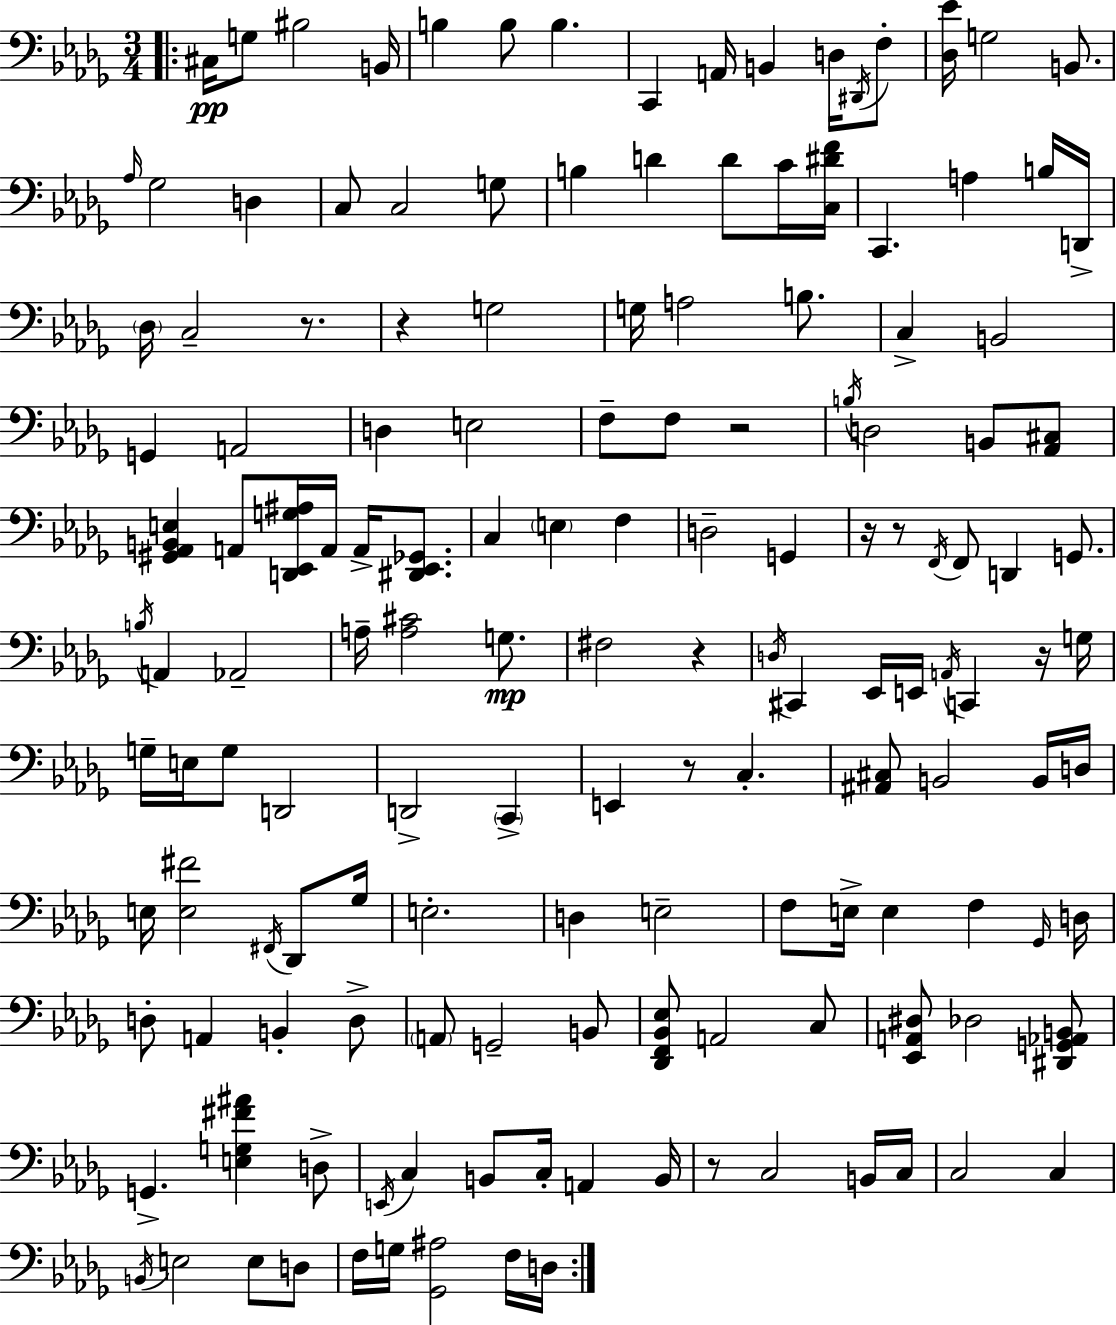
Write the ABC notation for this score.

X:1
T:
M:3/4
L:1/8
K:Bbm clef=bass
|: !pp!^C,/2 =G, ^B,4 =B,,/2 | =B,2 =B, =B,3 | C,,2 =A,,/2 =B,,2 =D,/2 {/^D,,/2} .F, | [D,E]/2 =G,4 =B,,3/2 |
{A,/2} G,4 =D,2 | C, C,4 =G, | =B,2 =D2 =D C/2 [C,^DF]/2 | C,,3 =A,2 =B,/2 !accent!=D,,/2 |
D,/2 !tenuto!C,4 z3/2 | z2 =G,4 | =G,/2 =A,4 =B,3/2 | !accent!C,2 =B,,4 |
=G,,2 =A,,4 | =D,2 =E,4 | !tenuto!F, F, z4 | {/=B,/2} =D,4 =B,, [A,,^C,] |
[^G,,A,,=B,,=E,]2 =A,, [=D,,_E,,=G,^A,]/2 =A,,/2 !accent!=A,,/2 [^D,,_E,,_G,,]3/2 | C,2 =E,2 F,2 | !tenuto!=D,4 =G,,2 | z/2 z {/F,,/2} F,, =D,,2 =G,,3/2 |
{/=B,/2} =A,,2 !tenuto!_A,,4 | !tenuto!=A,/2 [=A,^C]4 !mp!=G,3/2 | ^F,4 z2 | {/=D,/2} ^C,,2 E,,/2 =E,,/2 {/=A,,/2} =C,,2 z/2 =G,/2 |
!tenuto!=G,/2 =E,/2 =G, =D,,4 | !accent!=D,,4 !accent!C,,2 | =E,,2 z .C,3 | [^A,,^C,] =B,,4 =B,,/2 =D,/2 |
=E,/2 [=E,^F]4 {/^F,,/2} D,, G,/2 | .=E,6 | =D,2 !tenuto!=E,4 | F, !accent!=E,/2 =E,2 F,2 {G,,/2} =D,/2 |
.=D, =A,,2 .=B,,2 !accent!=D, | =A,, !tenuto!=G,,4 =B,, | [D,,F,,B,,E,] =A,,4 C, | [E,,=A,,^D,] _D,4 [^D,,=G,,_A,,=B,,] |
!accent!=G,,3 [=E,=G,^F^A]2 !accent!=D, | {/=E,,/2} C,2 =B,, .C,/2 =A,,2 =B,,/2 | z C,4 =B,,/2 C,/2 | C,4 C,2 |
{/=B,,/2} =E,4 =E, =D, | F,/2 =G,/2 [_G,,^A,]4 F,/2 =D,/2 :|